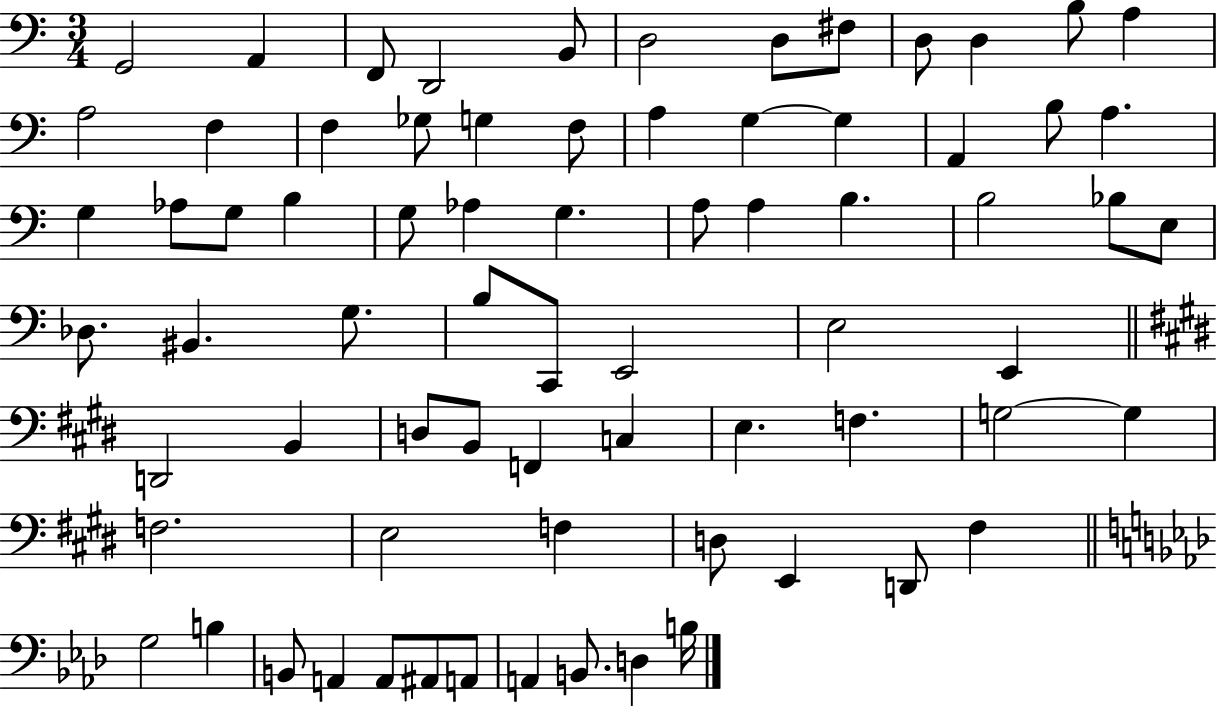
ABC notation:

X:1
T:
M:3/4
L:1/8
K:C clef=bass
G,,4 A,,2 | F,, D,,4 B,, | D,4 D, ^F, | D, D,2 B, A,2 |
A,4 F,2 | F,2 _G, =G,2 F, | A,2 G,2- G,2 | A,,2 B, A,3 |
G,2 _A, G, B,2 | G, _A,2 G,3 | A, A,2 B,3 | B,4 _B, E, |
_D,3/2 ^B,,3 G,3/2 | B, C,, E,,4 | E,4 E,,2 ||
K:E clef=bass
=D,,4 B,,2 | =D, B,, =F,,2 =C,2 | E,3 =F,3 | =G,4- =G,2 |
=F,6 | E,4 =F,2 | =D, E,,2 =D,, F,2 ||
K:Fm clef=bass
G,4 =B,2 | =B,, =A,,2 =A,, ^A,, =A,, | =A,,2 =B,,3/2 =D,2 =B,/2 |]